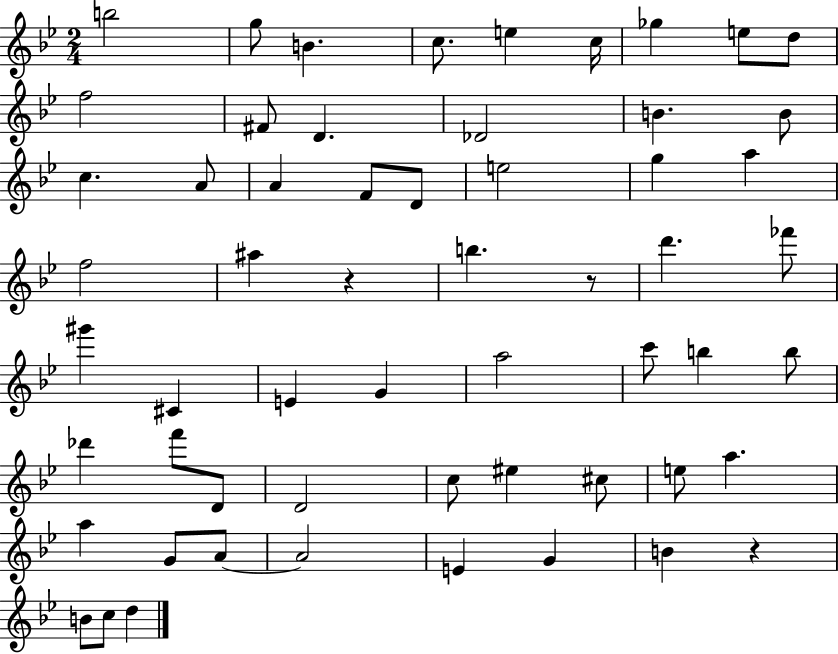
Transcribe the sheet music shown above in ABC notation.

X:1
T:
M:2/4
L:1/8
K:Bb
=b4 | g =B3 | c3/2 =e2 c/2 | _g2 =e d |
f4 | ^F D3 | _D4 | =B3 =B |
c3 A | A2 F D | =e4 | g2 a2 |
f4 | ^a2 z2 | =b3 z | d'3 _f' |
^g'2 ^C2 | =E2 G2 | a4 | c' =b2 =b |
_d'2 f' =D | D4 | c ^e2 ^c | =e a3 |
a2 G A- | A4 | =E2 G2 | =B2 z2 |
=B c d2 |]